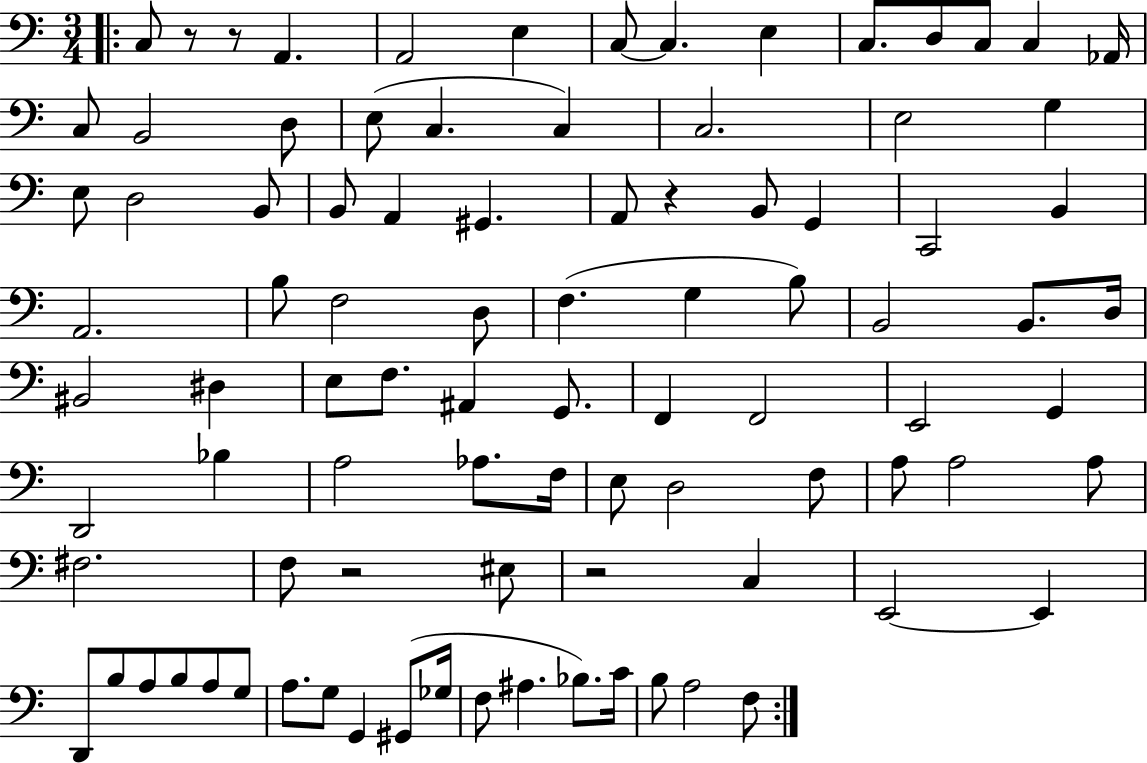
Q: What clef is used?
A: bass